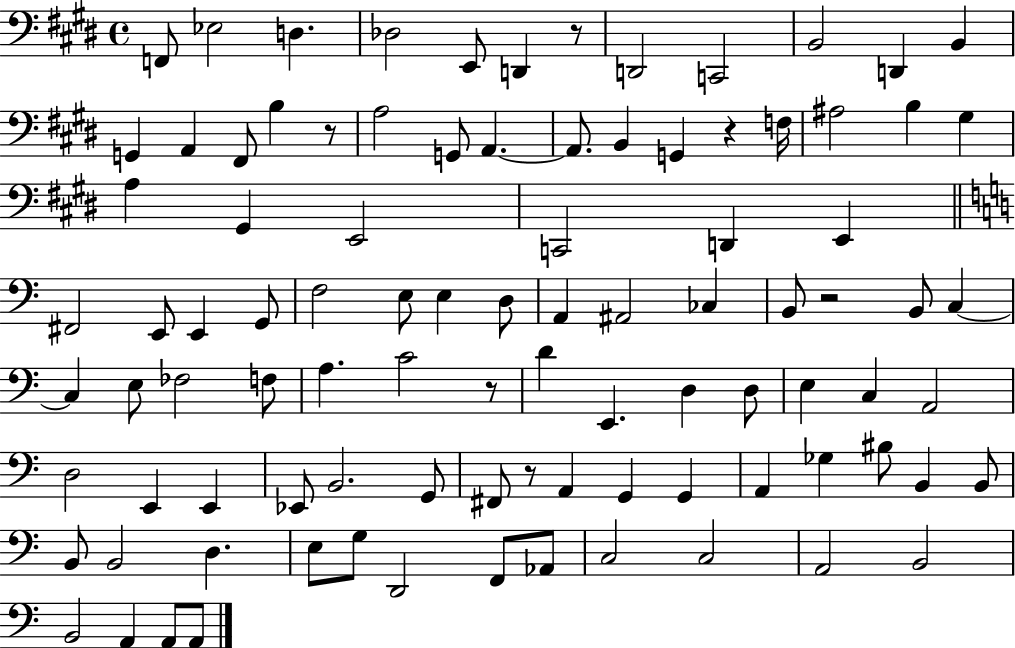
{
  \clef bass
  \time 4/4
  \defaultTimeSignature
  \key e \major
  f,8 ees2 d4. | des2 e,8 d,4 r8 | d,2 c,2 | b,2 d,4 b,4 | \break g,4 a,4 fis,8 b4 r8 | a2 g,8 a,4.~ | a,8. b,4 g,4 r4 f16 | ais2 b4 gis4 | \break a4 gis,4 e,2 | c,2 d,4 e,4 | \bar "||" \break \key c \major fis,2 e,8 e,4 g,8 | f2 e8 e4 d8 | a,4 ais,2 ces4 | b,8 r2 b,8 c4~ | \break c4 e8 fes2 f8 | a4. c'2 r8 | d'4 e,4. d4 d8 | e4 c4 a,2 | \break d2 e,4 e,4 | ees,8 b,2. g,8 | fis,8 r8 a,4 g,4 g,4 | a,4 ges4 bis8 b,4 b,8 | \break b,8 b,2 d4. | e8 g8 d,2 f,8 aes,8 | c2 c2 | a,2 b,2 | \break b,2 a,4 a,8 a,8 | \bar "|."
}